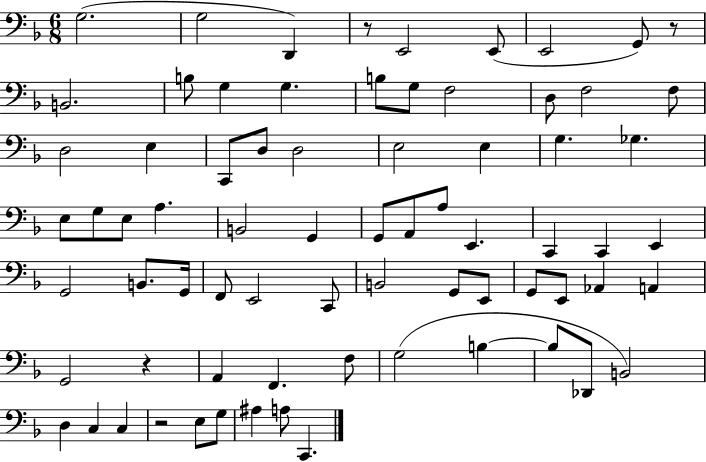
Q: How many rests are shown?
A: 4